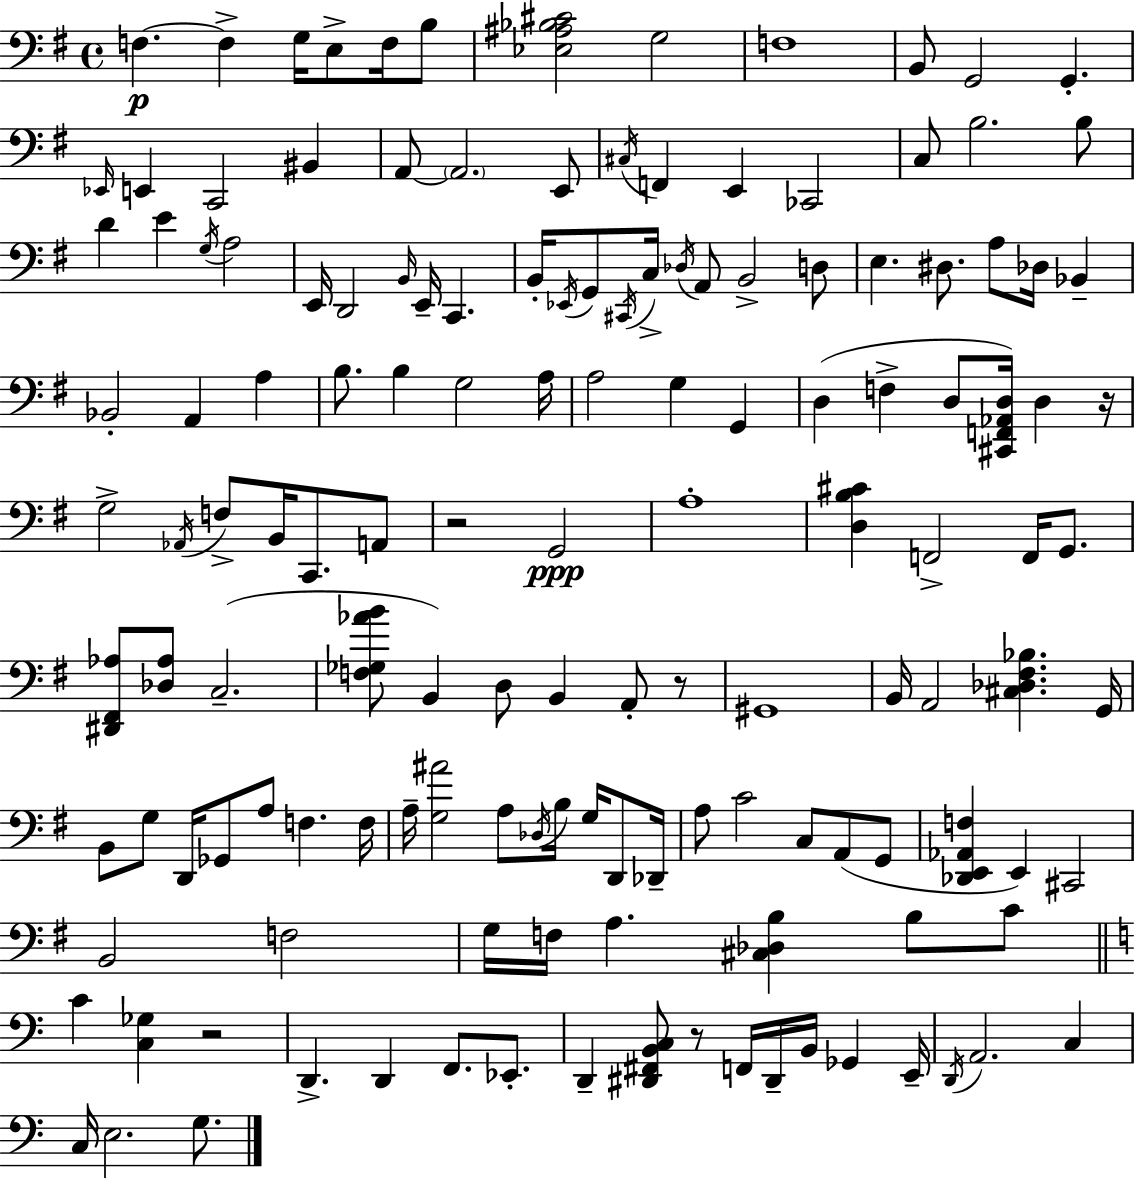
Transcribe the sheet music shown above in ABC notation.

X:1
T:
M:C
L:1/8
K:G clef=bass
!p!=F,3- !accent!=F,2 G,/2 !accent!E, =F,/2 B, | [_E,^A,_B,^C]4 G,4 | =F,8 | B,, G,,4 .G,,3 |
{_E,,/2} =E,,2 C,,4 ^B,,2 | A,,- A,,6 E,, | {/^C,/2} =F,,2 E,,2 _C,,4 | C, B,6 B, |
D2 E2 {/G,/2} A,4 | E,,/2 D,,4 {B,,/2} !tenuto!E,,/2 C,,3 | .B,,/2 {/_E,,/2} G,, {/^C,,/2} !accent!=C,/2 {/_D,/2} A,, !accent!B,,4 =D, | E,3 ^D,3/2 A, _D,/2 !tenuto!_B,,2 |
._B,,4 A,,2 A,2 | B,3/2 B,2 G,4 A,/2 | A,4 G,2 G,,2 | (D,2 !accent!=F,2 D, [^C,,=F,,_A,,D,]/2) D,2 z/2 |
!accent!G,4 {/_A,,/2} !accent!=F, B,,/2 C,,3/2 =A,, | z4 !ppp!G,,4 | .A,8 | [D,B,^C]2 !accent!=F,,4 =F,,/2 G,,3/2 |
[^D,,F,,_A,] [_D,_A,] (!tenuto!C,6 | [=F,_G,_AB] B,,2) D, B,,2 .=A,, z | ^G,,8 | B,,/2 A,,4 [^C,_D,F,_B,]3 G,,/2 |
B,, G, D,,/2 _G,, A, =F,3 =F,/2 | !tenuto!A,/2 [G,^A]4 =A, {/_D,/2} B,/2 G,/2 =D,, !tenuto!_D,,/2 | A, C4 C, (A,, G,, | [_D,,E,,_A,,=F,]2 E,,2) ^C,,4 |
B,,4 =F,4 | G,/2 =F,/2 A,3 [^C,_D,B,]2 B, =C ||
K:Am clef=bass
C2 [C,_G,]2 z4 | !accent!D,,3 D,,2 F,,3/2 ._E,,3/2 | !tenuto!D,,2 [^D,,^F,,B,,C,] z =F,,/2 !tenuto!^D,,/2 B,,/2 _G,,2 !tenuto!E,,/2 | {/D,,/2} A,,6 C,2 |
C,/2 E,6 G,3/2 |]